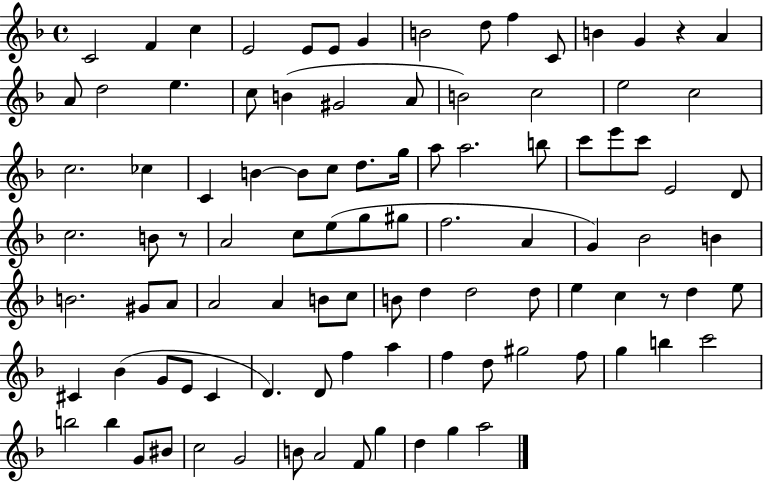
{
  \clef treble
  \time 4/4
  \defaultTimeSignature
  \key f \major
  c'2 f'4 c''4 | e'2 e'8 e'8 g'4 | b'2 d''8 f''4 c'8 | b'4 g'4 r4 a'4 | \break a'8 d''2 e''4. | c''8 b'4( gis'2 a'8 | b'2) c''2 | e''2 c''2 | \break c''2. ces''4 | c'4 b'4~ b'8 c''8 d''8. g''16 | a''8 a''2. b''8 | c'''8 e'''8 c'''8 e'2 d'8 | \break c''2. b'8 r8 | a'2 c''8 e''8( g''8 gis''8 | f''2. a'4 | g'4) bes'2 b'4 | \break b'2. gis'8 a'8 | a'2 a'4 b'8 c''8 | b'8 d''4 d''2 d''8 | e''4 c''4 r8 d''4 e''8 | \break cis'4 bes'4( g'8 e'8 cis'4 | d'4.) d'8 f''4 a''4 | f''4 d''8 gis''2 f''8 | g''4 b''4 c'''2 | \break b''2 b''4 g'8 bis'8 | c''2 g'2 | b'8 a'2 f'8 g''4 | d''4 g''4 a''2 | \break \bar "|."
}